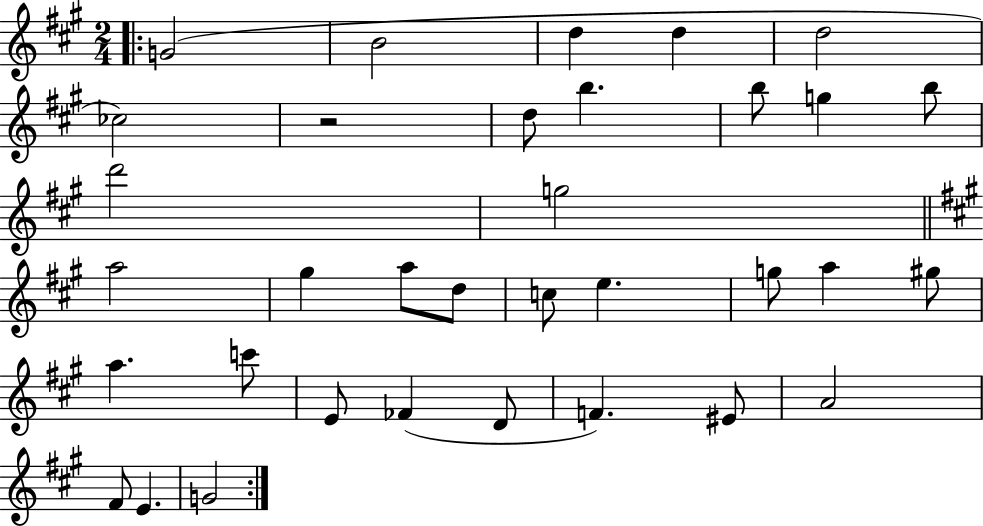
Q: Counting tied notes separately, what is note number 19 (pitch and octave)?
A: E5